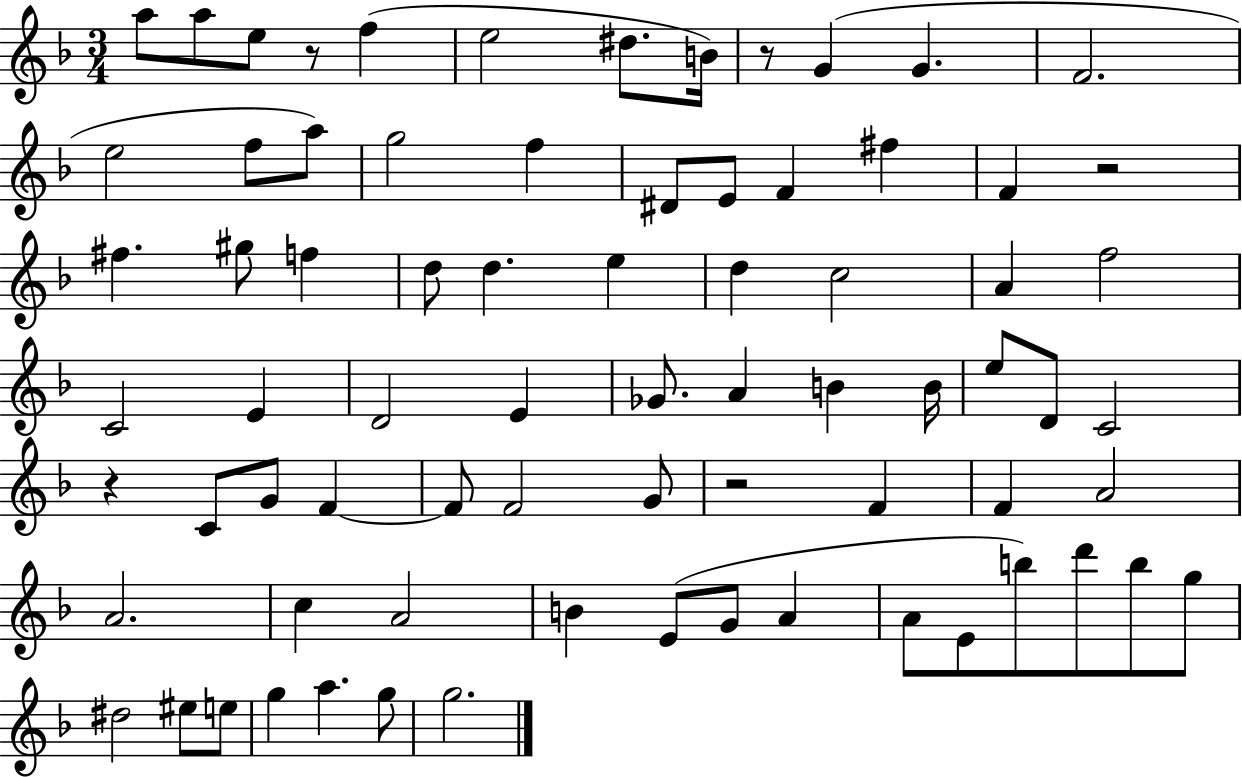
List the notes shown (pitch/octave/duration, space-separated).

A5/e A5/e E5/e R/e F5/q E5/h D#5/e. B4/s R/e G4/q G4/q. F4/h. E5/h F5/e A5/e G5/h F5/q D#4/e E4/e F4/q F#5/q F4/q R/h F#5/q. G#5/e F5/q D5/e D5/q. E5/q D5/q C5/h A4/q F5/h C4/h E4/q D4/h E4/q Gb4/e. A4/q B4/q B4/s E5/e D4/e C4/h R/q C4/e G4/e F4/q F4/e F4/h G4/e R/h F4/q F4/q A4/h A4/h. C5/q A4/h B4/q E4/e G4/e A4/q A4/e E4/e B5/e D6/e B5/e G5/e D#5/h E#5/e E5/e G5/q A5/q. G5/e G5/h.